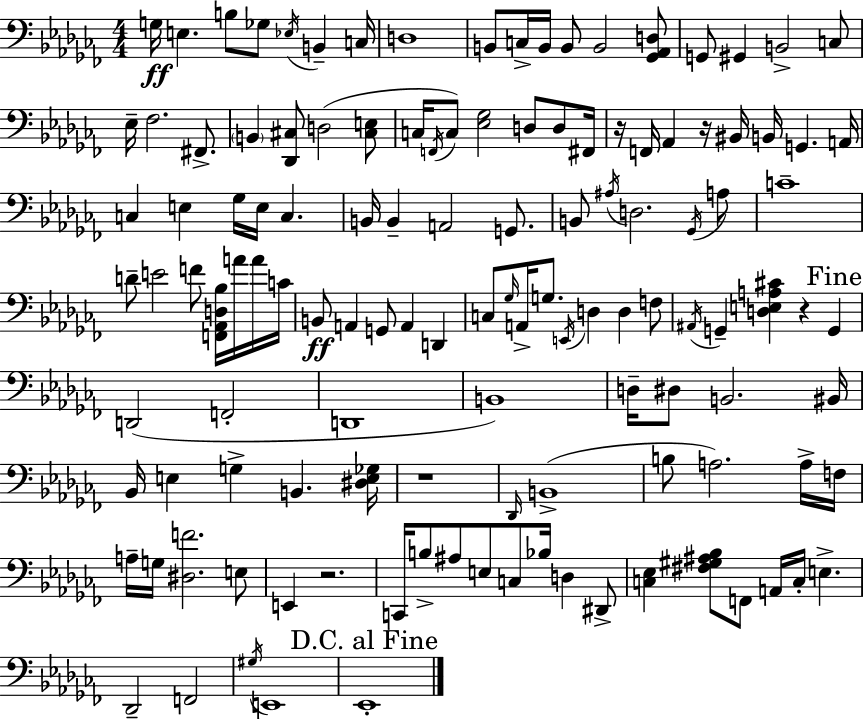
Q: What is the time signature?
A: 4/4